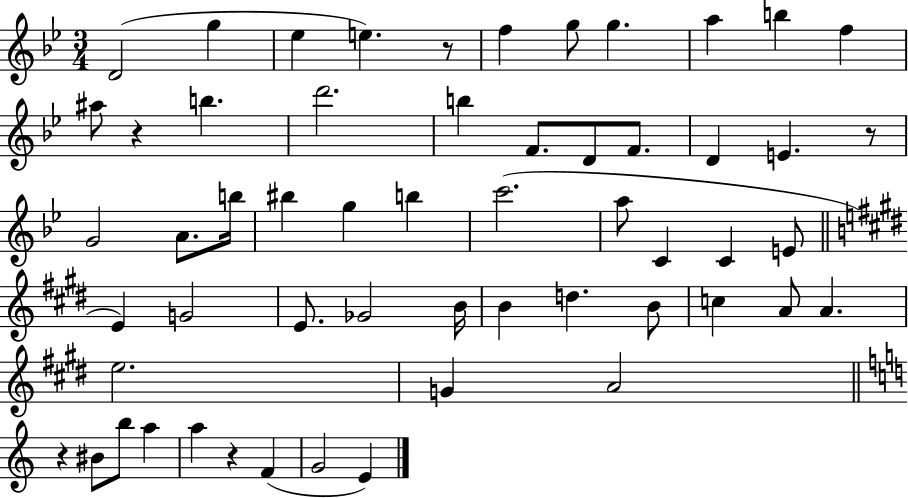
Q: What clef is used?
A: treble